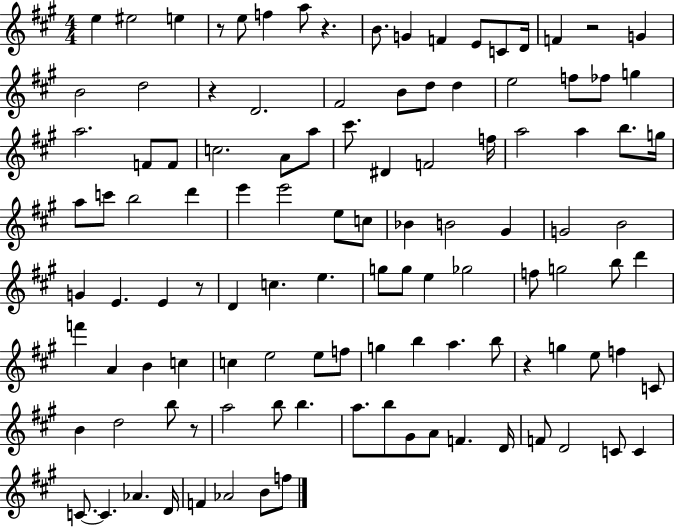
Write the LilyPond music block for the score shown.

{
  \clef treble
  \numericTimeSignature
  \time 4/4
  \key a \major
  e''4 eis''2 e''4 | r8 e''8 f''4 a''8 r4. | b'8. g'4 f'4 e'8 c'8 d'16 | f'4 r2 g'4 | \break b'2 d''2 | r4 d'2. | fis'2 b'8 d''8 d''4 | e''2 f''8 fes''8 g''4 | \break a''2. f'8 f'8 | c''2. a'8 a''8 | cis'''8. dis'4 f'2 f''16 | a''2 a''4 b''8. g''16 | \break a''8 c'''8 b''2 d'''4 | e'''4 e'''2 e''8 c''8 | bes'4 b'2 gis'4 | g'2 b'2 | \break g'4 e'4. e'4 r8 | d'4 c''4. e''4. | g''8 g''8 e''4 ges''2 | f''8 g''2 b''8 d'''4 | \break f'''4 a'4 b'4 c''4 | c''4 e''2 e''8 f''8 | g''4 b''4 a''4. b''8 | r4 g''4 e''8 f''4 c'8 | \break b'4 d''2 b''8 r8 | a''2 b''8 b''4. | a''8. b''8 gis'8 a'8 f'4. d'16 | f'8 d'2 c'8 c'4 | \break c'8.~ c'4. aes'4. d'16 | f'4 aes'2 b'8 f''8 | \bar "|."
}